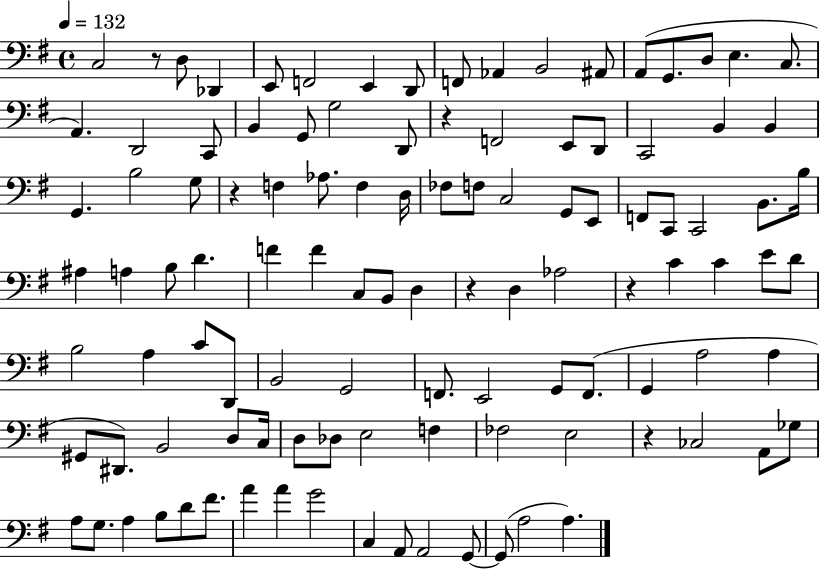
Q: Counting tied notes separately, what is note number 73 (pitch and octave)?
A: A3